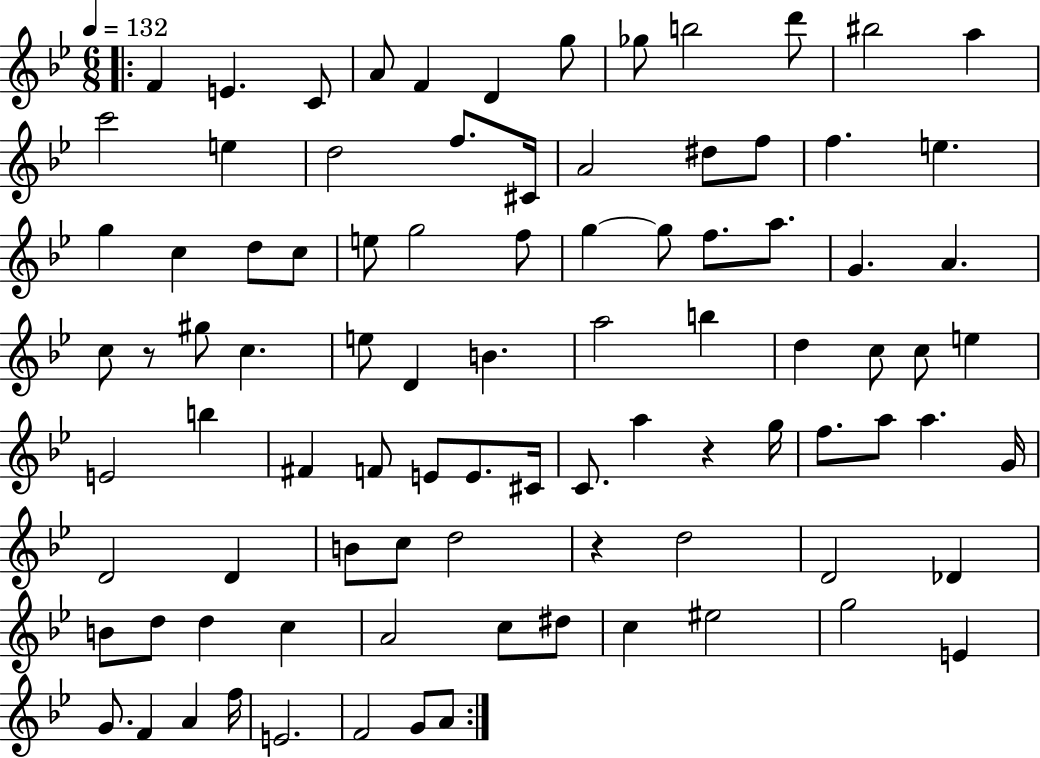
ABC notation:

X:1
T:
M:6/8
L:1/8
Q:1/4=132
K:Bb
|: F2 =E3 C | A F2 D2 g | _g =b4 d' | ^b4 a2 |
c'4 =e2 | d4 f3/2 ^C/2 | A4 ^d f | f3 =e3 |
g2 c2 d c | =e g4 f | g2- g f3/2 a3/2 | G3 A3 |
c z ^g c3 | =e D2 =B3 | a4 =b2 | d2 c c =e2 |
=E4 =b2 | ^F2 =F =E =E3/2 ^C/2 | C3/2 a2 z2 g/2 | f3/2 a a3 G/2 |
D4 D2 | =B c d4 | z2 d4 | D4 _D2 |
=B d d2 c2 | A4 c ^d | c2 ^e4 | g4 =E2 |
G3/2 F2 A2 f/2 | =E6 | F4 G A :|